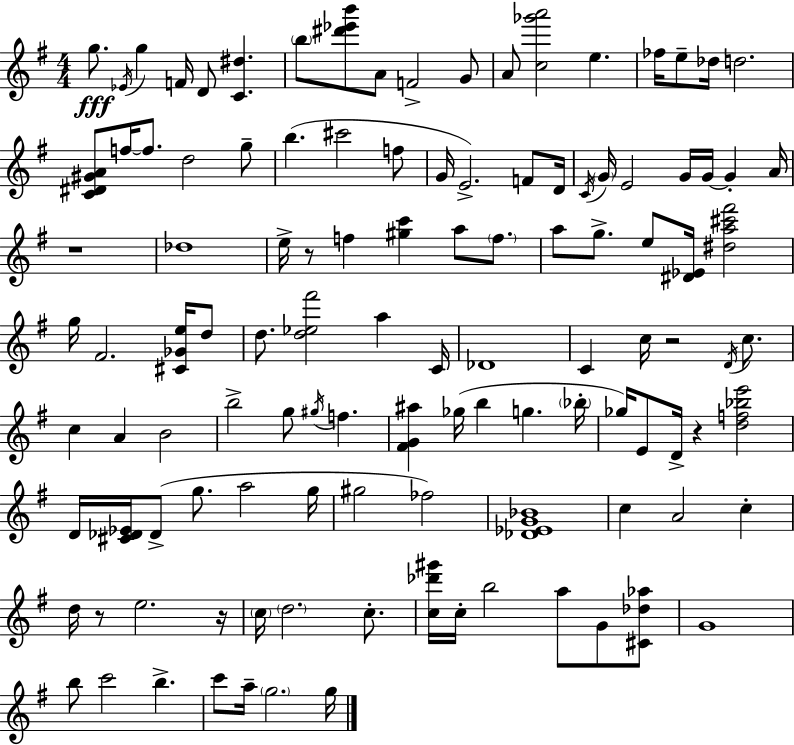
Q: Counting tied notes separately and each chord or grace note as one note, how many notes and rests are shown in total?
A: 114